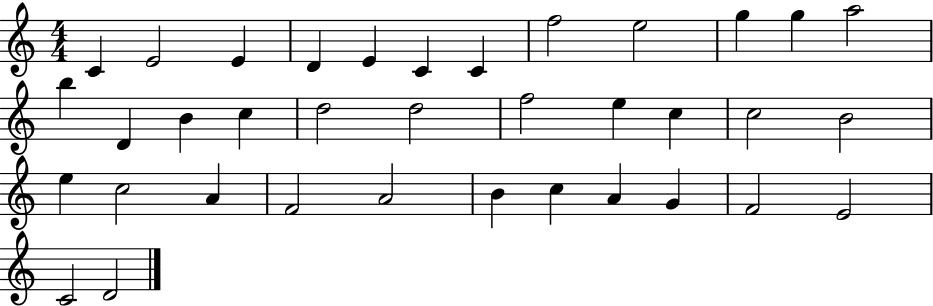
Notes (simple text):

C4/q E4/h E4/q D4/q E4/q C4/q C4/q F5/h E5/h G5/q G5/q A5/h B5/q D4/q B4/q C5/q D5/h D5/h F5/h E5/q C5/q C5/h B4/h E5/q C5/h A4/q F4/h A4/h B4/q C5/q A4/q G4/q F4/h E4/h C4/h D4/h